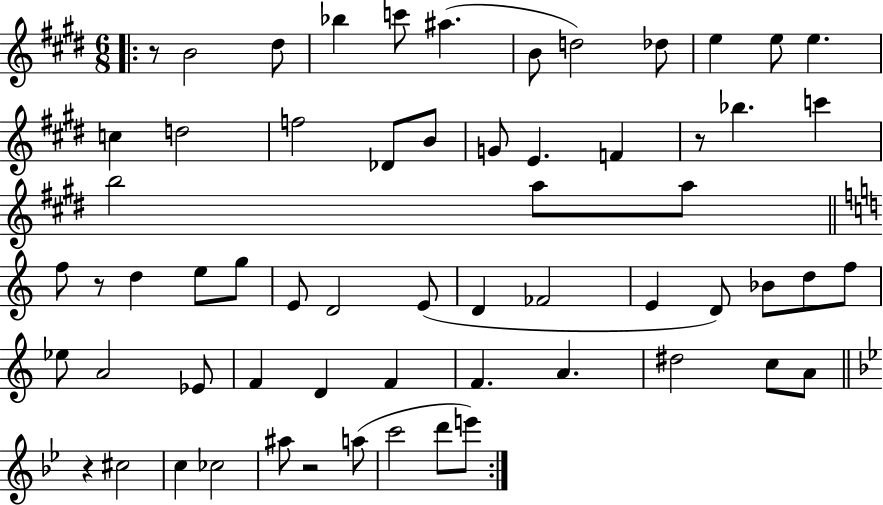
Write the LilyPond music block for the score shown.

{
  \clef treble
  \numericTimeSignature
  \time 6/8
  \key e \major
  \repeat volta 2 { \bar ".|:" r8 b'2 dis''8 | bes''4 c'''8 ais''4.( | b'8 d''2) des''8 | e''4 e''8 e''4. | \break c''4 d''2 | f''2 des'8 b'8 | g'8 e'4. f'4 | r8 bes''4. c'''4 | \break b''2 a''8 a''8 | \bar "||" \break \key c \major f''8 r8 d''4 e''8 g''8 | e'8 d'2 e'8( | d'4 fes'2 | e'4 d'8) bes'8 d''8 f''8 | \break ees''8 a'2 ees'8 | f'4 d'4 f'4 | f'4. a'4. | dis''2 c''8 a'8 | \break \bar "||" \break \key bes \major r4 cis''2 | c''4 ces''2 | ais''8 r2 a''8( | c'''2 d'''8 e'''8) | \break }
}